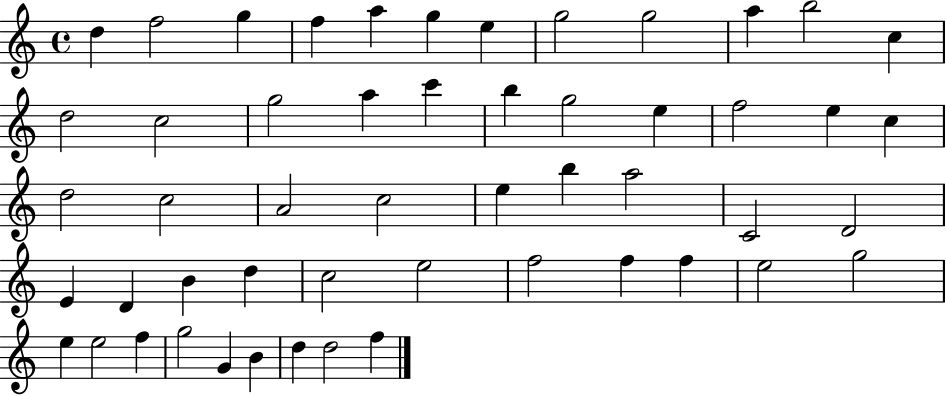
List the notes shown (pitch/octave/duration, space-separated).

D5/q F5/h G5/q F5/q A5/q G5/q E5/q G5/h G5/h A5/q B5/h C5/q D5/h C5/h G5/h A5/q C6/q B5/q G5/h E5/q F5/h E5/q C5/q D5/h C5/h A4/h C5/h E5/q B5/q A5/h C4/h D4/h E4/q D4/q B4/q D5/q C5/h E5/h F5/h F5/q F5/q E5/h G5/h E5/q E5/h F5/q G5/h G4/q B4/q D5/q D5/h F5/q